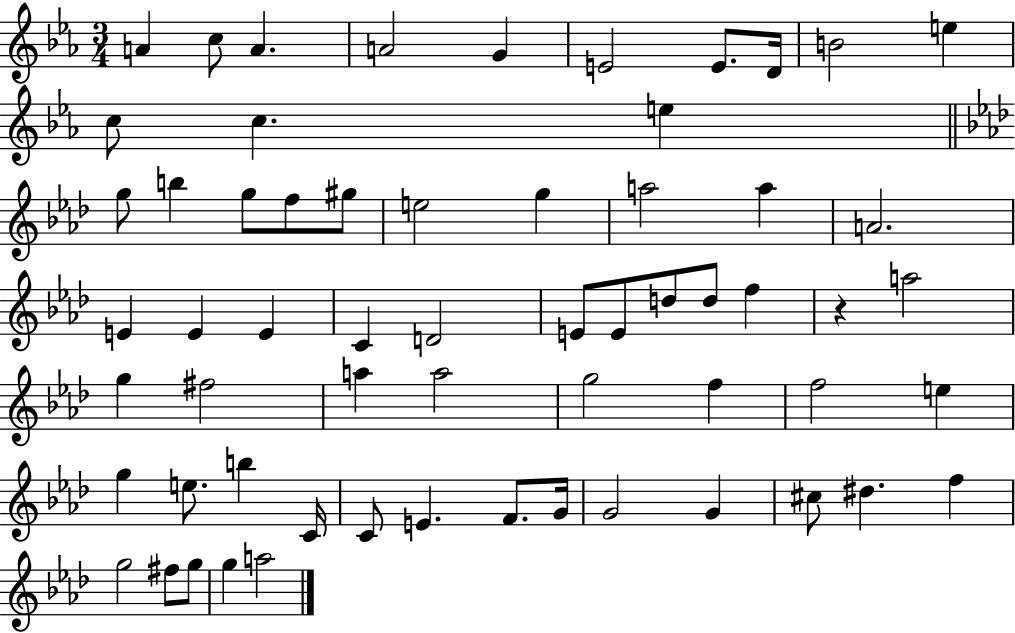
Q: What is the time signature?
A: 3/4